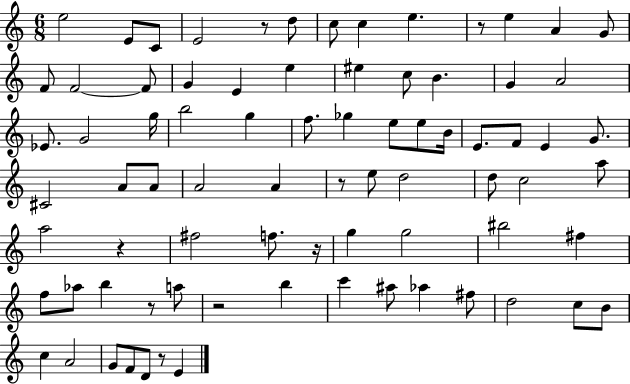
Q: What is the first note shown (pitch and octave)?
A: E5